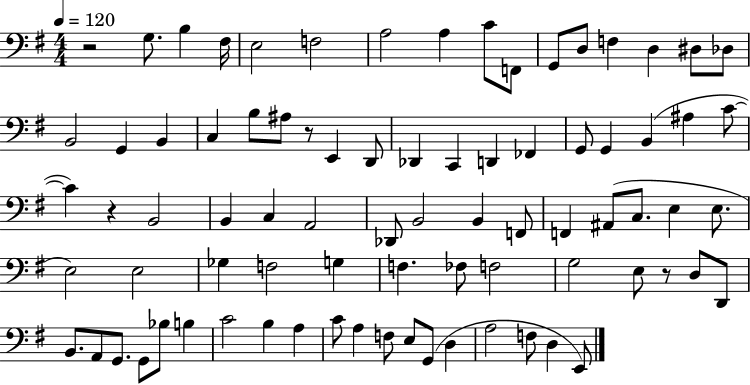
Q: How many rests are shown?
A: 4